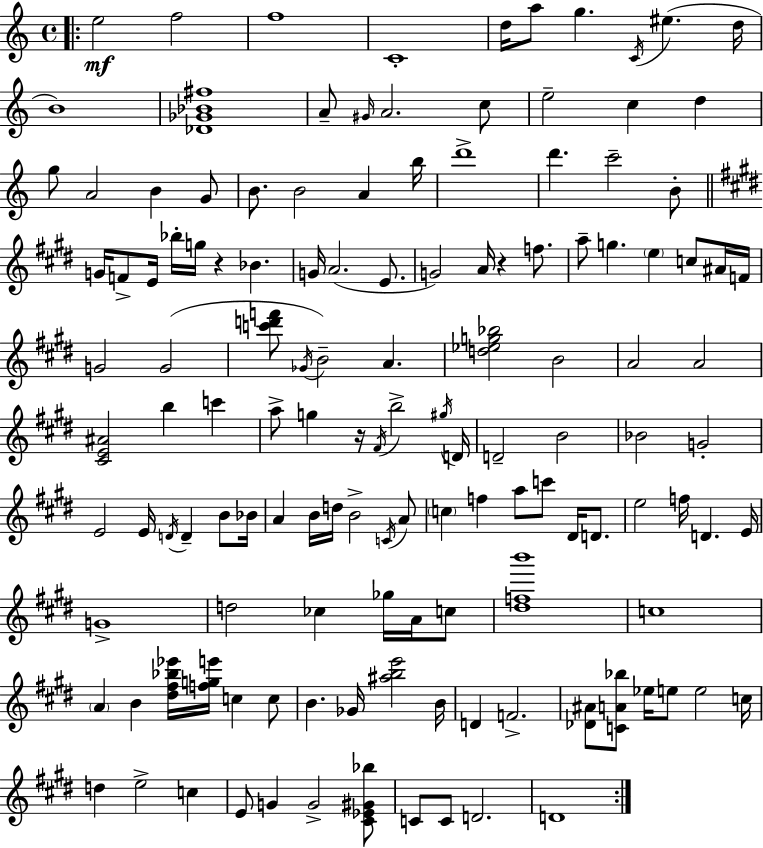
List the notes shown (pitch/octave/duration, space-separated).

E5/h F5/h F5/w C4/w D5/s A5/e G5/q. {C4/s} E#5/q. D5/s B4/w [Db4,Gb4,Bb4,F#5]/w A4/e {G#4/s} A4/h. C5/e E5/h C5/q D5/q G5/e A4/h B4/q G4/e B4/e. B4/h A4/q B5/s D6/w D6/q. C6/h B4/e G4/s F4/e E4/s Bb5/s G5/s R/q Bb4/q. G4/s A4/h. E4/e. G4/h A4/s R/q F5/e. A5/e G5/q. E5/q C5/e A#4/s F4/s G4/h G4/h [C6,D6,F6]/e {Gb4/s} B4/h A4/q. [D5,Eb5,G5,Bb5]/h B4/h A4/h A4/h [C#4,E4,A#4]/h B5/q C6/q A5/e G5/q R/s {F#4/s} B5/h {G#5/s} D4/s D4/h B4/h Bb4/h G4/h E4/h E4/s {D4/s} D4/q B4/e Bb4/s A4/q B4/s D5/s B4/h {C4/s} A4/e C5/q F5/q A5/e C6/e D#4/s D4/e. E5/h F5/s D4/q. E4/s G4/w D5/h Cb5/q Gb5/s A4/s C5/e [D#5,F5,B6]/w C5/w A4/q B4/q [D#5,F#5,Bb5,Eb6]/s [F5,G5,E6]/s C5/q C5/e B4/q. Gb4/s [A#5,B5,E6]/h B4/s D4/q F4/h. [Db4,A#4]/e [C4,A4,Bb5]/e Eb5/s E5/e E5/h C5/s D5/q E5/h C5/q E4/e G4/q G4/h [C#4,Eb4,G#4,Bb5]/e C4/e C4/e D4/h. D4/w